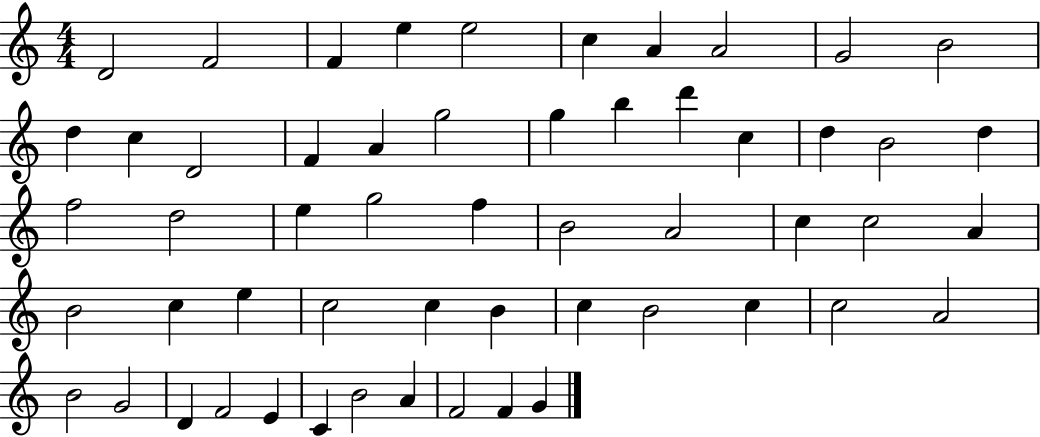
X:1
T:
M:4/4
L:1/8
K:C
D4 F4 | F2 e2 e4 | c2 A2 A4 | G4 B4 |
d2 c2 D4 | F2 A2 g4 | g2 b2 d'2 c2 | d2 B4 d2 |
f4 d4 | e2 g4 f2 | B4 A4 | c2 c4 A2 |
B4 c2 e2 | c4 c2 B2 | c2 B4 c2 | c4 A4 |
B4 G4 | D2 F4 E2 | C2 B4 A2 | F4 F2 G2 |]